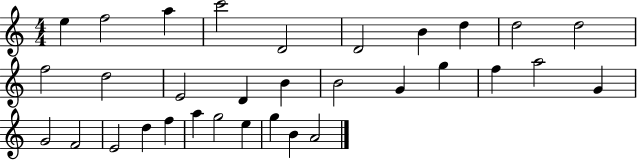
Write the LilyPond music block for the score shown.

{
  \clef treble
  \numericTimeSignature
  \time 4/4
  \key c \major
  e''4 f''2 a''4 | c'''2 d'2 | d'2 b'4 d''4 | d''2 d''2 | \break f''2 d''2 | e'2 d'4 b'4 | b'2 g'4 g''4 | f''4 a''2 g'4 | \break g'2 f'2 | e'2 d''4 f''4 | a''4 g''2 e''4 | g''4 b'4 a'2 | \break \bar "|."
}